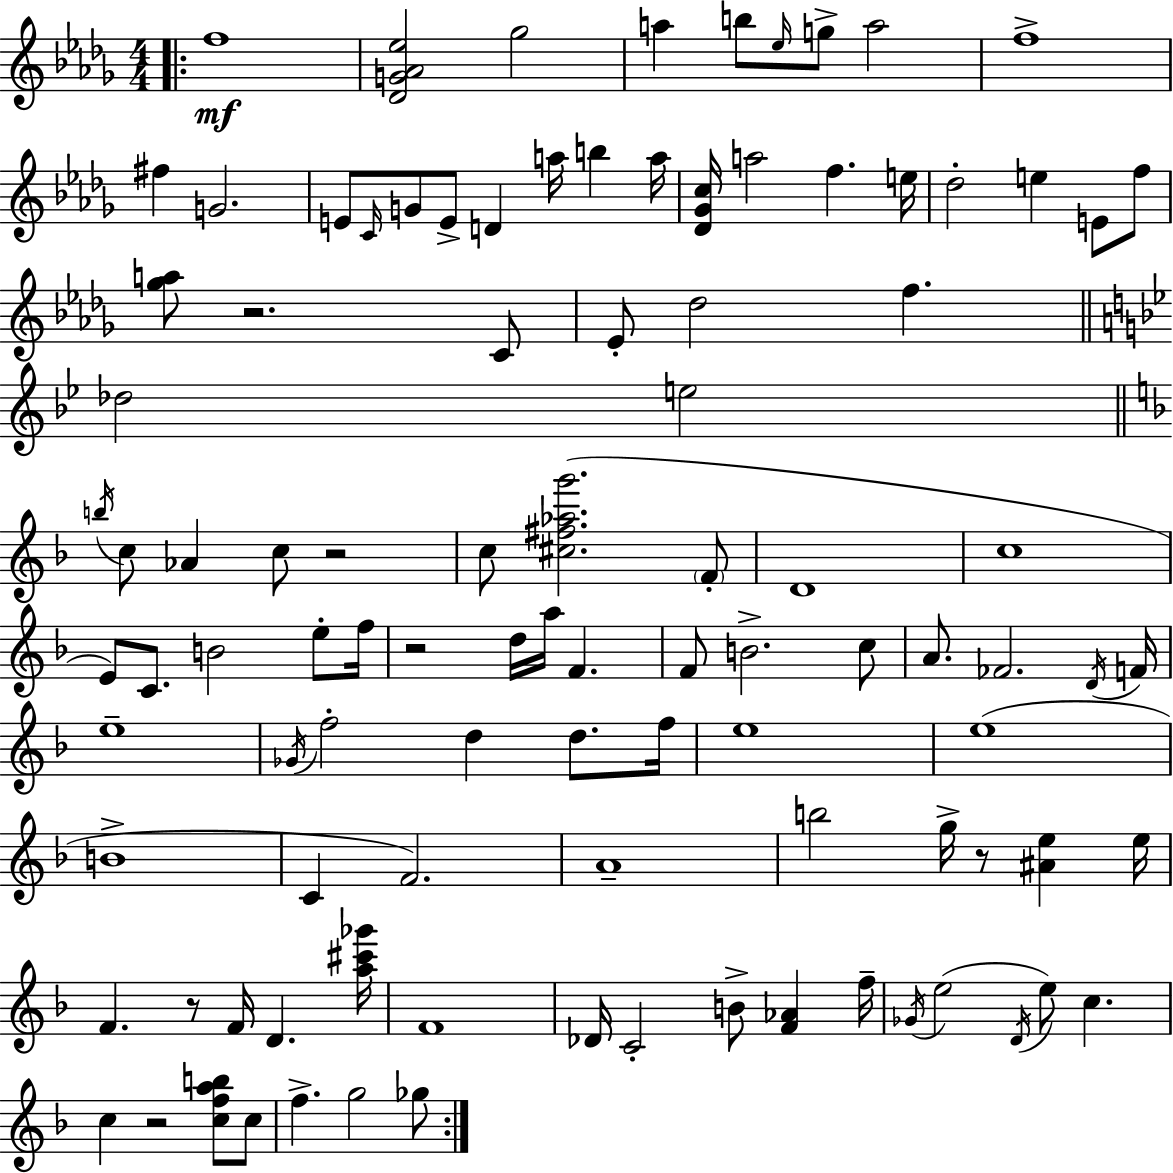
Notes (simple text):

F5/w [Db4,G4,Ab4,Eb5]/h Gb5/h A5/q B5/e {Eb5/s} G5/e A5/h F5/w F#5/q G4/h. E4/e {C4/s} G4/e E4/e D4/q A5/s B5/q A5/s [Db4,Gb4,C5]/s A5/h F5/q. E5/s Db5/h E5/q E4/e F5/e [Gb5,A5]/e R/h. C4/e Eb4/e Db5/h F5/q. Db5/h E5/h {B5/s} C5/e Ab4/q C5/e R/h C5/e [C#5,F#5,Ab5,G6]/h. F4/e D4/w C5/w E4/e C4/e. B4/h E5/e F5/s R/h D5/s A5/s F4/q. F4/e B4/h. C5/e A4/e. Fb4/h. {D4/s} F4/s E5/w {Gb4/s} F5/h D5/q D5/e. F5/s E5/w E5/w B4/w C4/q F4/h. A4/w B5/h G5/s R/e [A#4,E5]/q E5/s F4/q. R/e F4/s D4/q. [A5,C#6,Gb6]/s F4/w Db4/s C4/h B4/e [F4,Ab4]/q F5/s {Gb4/s} E5/h {D4/s} E5/e C5/q. C5/q R/h [C5,F5,A5,B5]/e C5/e F5/q. G5/h Gb5/e